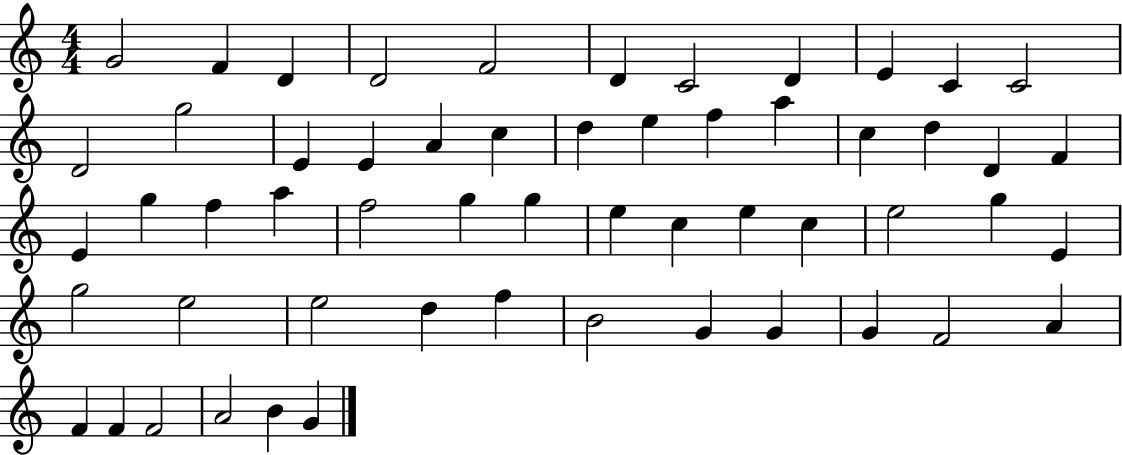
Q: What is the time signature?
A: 4/4